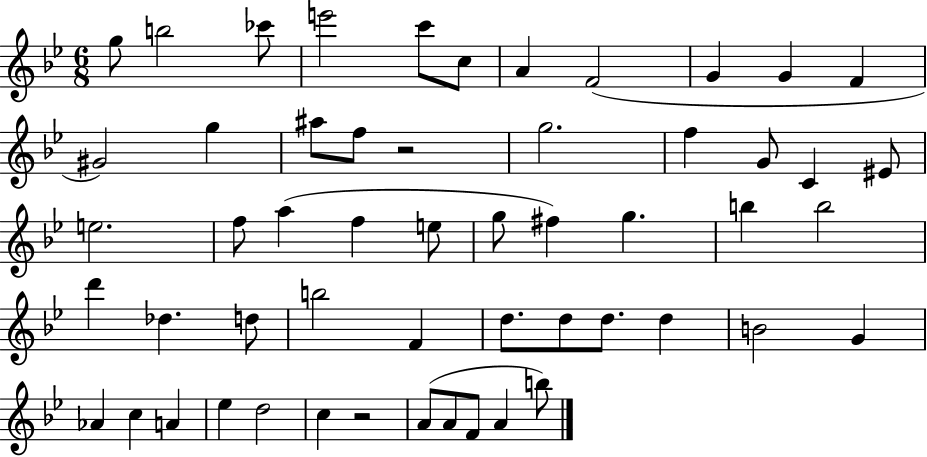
{
  \clef treble
  \numericTimeSignature
  \time 6/8
  \key bes \major
  g''8 b''2 ces'''8 | e'''2 c'''8 c''8 | a'4 f'2( | g'4 g'4 f'4 | \break gis'2) g''4 | ais''8 f''8 r2 | g''2. | f''4 g'8 c'4 eis'8 | \break e''2. | f''8 a''4( f''4 e''8 | g''8 fis''4) g''4. | b''4 b''2 | \break d'''4 des''4. d''8 | b''2 f'4 | d''8. d''8 d''8. d''4 | b'2 g'4 | \break aes'4 c''4 a'4 | ees''4 d''2 | c''4 r2 | a'8( a'8 f'8 a'4 b''8) | \break \bar "|."
}